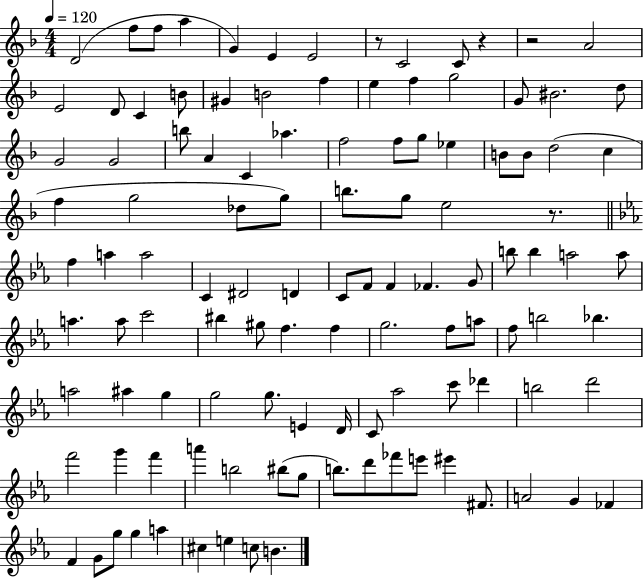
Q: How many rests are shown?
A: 4